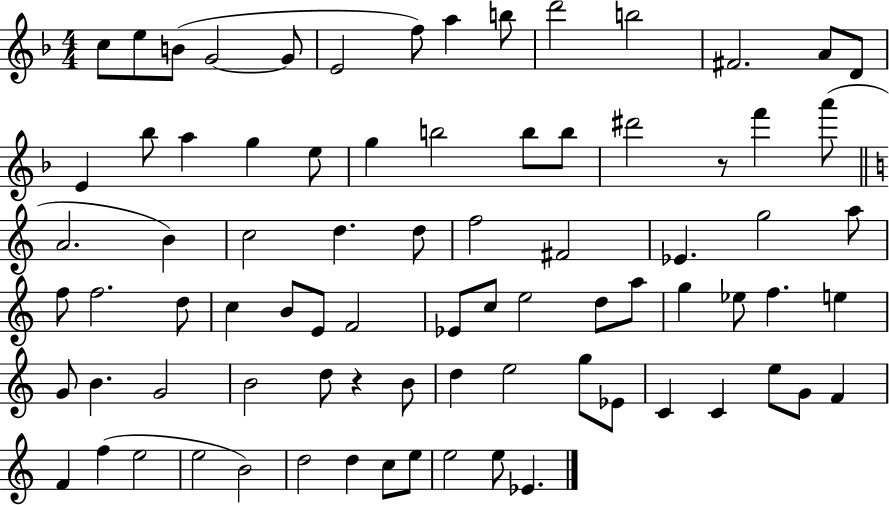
X:1
T:
M:4/4
L:1/8
K:F
c e (=B G4- G | E4 f) a2 =b | d'4 =b4 | ^F6 A D |
E2 b a2 g2 e | g2 =b4 =b =b | ^d'4 z f'2 (a' ||
K:C
A6 B2) | c4 d3 d | f4 ^F4 | _E3 g4 a |
f f6 d | c2 B E F4 | _E c =e4 d a | g2 _e f3 =e2 |
G B3 G4 | B4 d z2 B | d2 e4 g _E | C2 C2 e G F2 |
F2 (f2 e4 | e4 B4) | d4 d2 c e | e4 e _E3 |]